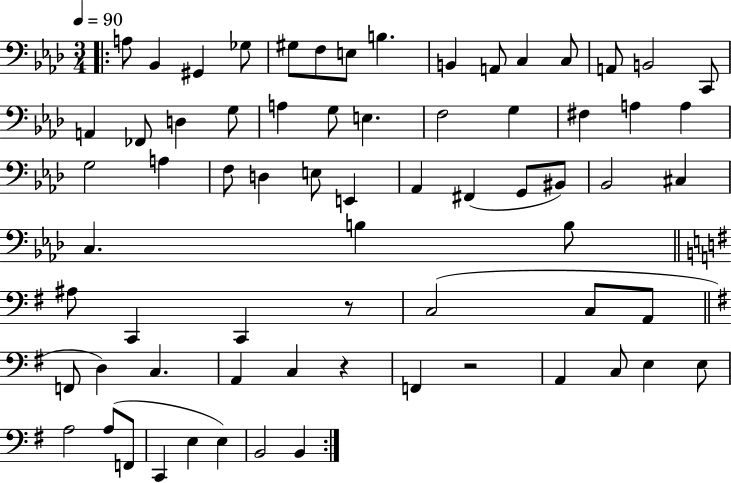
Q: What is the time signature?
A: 3/4